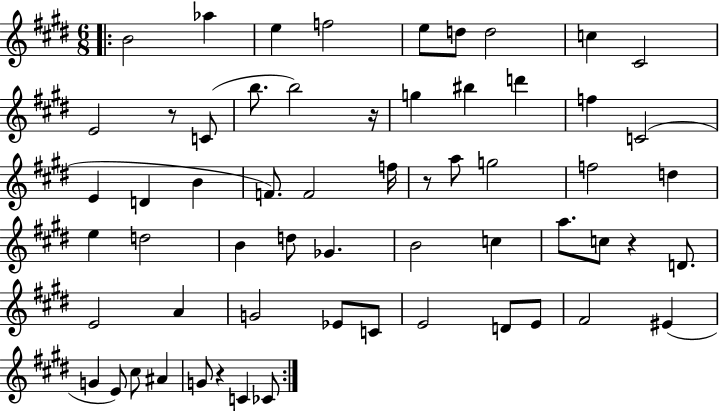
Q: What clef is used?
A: treble